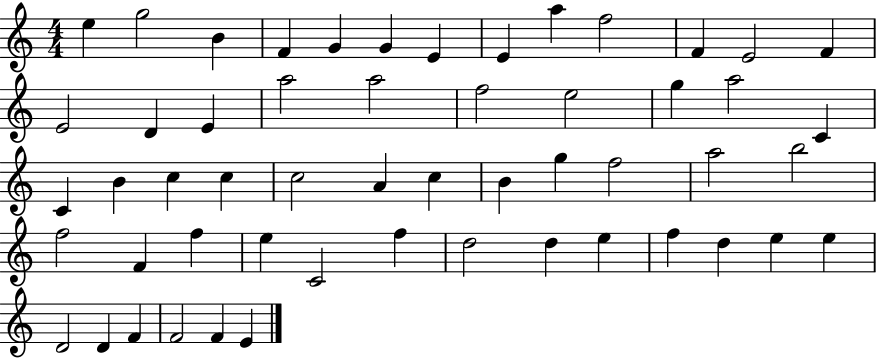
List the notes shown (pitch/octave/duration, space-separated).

E5/q G5/h B4/q F4/q G4/q G4/q E4/q E4/q A5/q F5/h F4/q E4/h F4/q E4/h D4/q E4/q A5/h A5/h F5/h E5/h G5/q A5/h C4/q C4/q B4/q C5/q C5/q C5/h A4/q C5/q B4/q G5/q F5/h A5/h B5/h F5/h F4/q F5/q E5/q C4/h F5/q D5/h D5/q E5/q F5/q D5/q E5/q E5/q D4/h D4/q F4/q F4/h F4/q E4/q